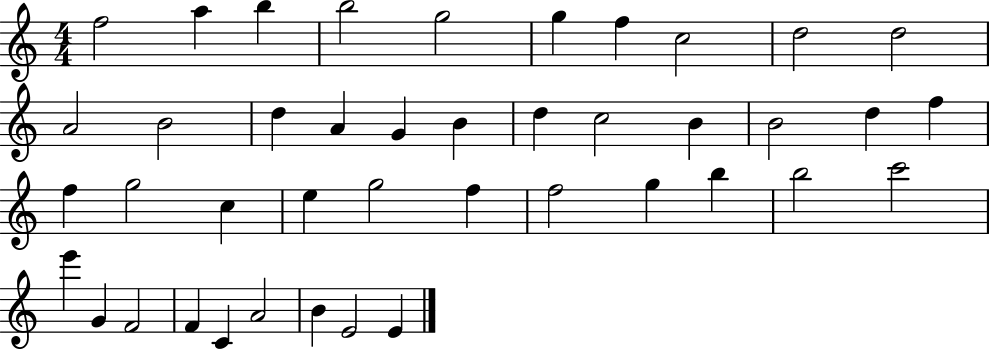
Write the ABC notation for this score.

X:1
T:
M:4/4
L:1/8
K:C
f4 a2 b2 | b4 g4 | g2 f2 c4 | d4 d4 |
A4 B4 | d2 A2 G2 B2 | d2 c4 B2 | B4 d2 f2 |
f2 g4 c2 | e2 g4 f2 | f4 g2 b2 | b4 c'4 |
e'2 G2 F4 | F2 C2 A4 | B2 E4 E2 |]